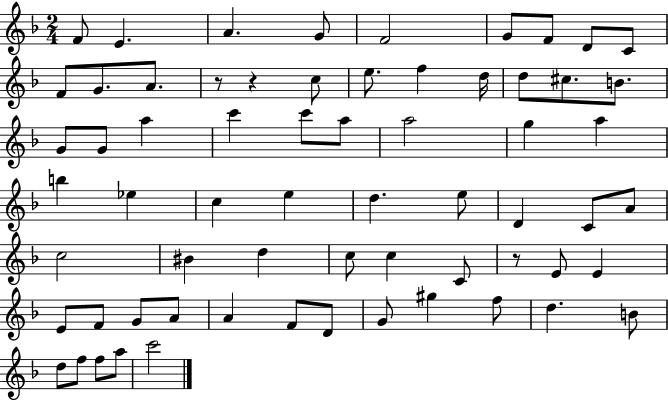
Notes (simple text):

F4/e E4/q. A4/q. G4/e F4/h G4/e F4/e D4/e C4/e F4/e G4/e. A4/e. R/e R/q C5/e E5/e. F5/q D5/s D5/e C#5/e. B4/e. G4/e G4/e A5/q C6/q C6/e A5/e A5/h G5/q A5/q B5/q Eb5/q C5/q E5/q D5/q. E5/e D4/q C4/e A4/e C5/h B#4/q D5/q C5/e C5/q C4/e R/e E4/e E4/q E4/e F4/e G4/e A4/e A4/q F4/e D4/e G4/e G#5/q F5/e D5/q. B4/e D5/e F5/e F5/e A5/e C6/h